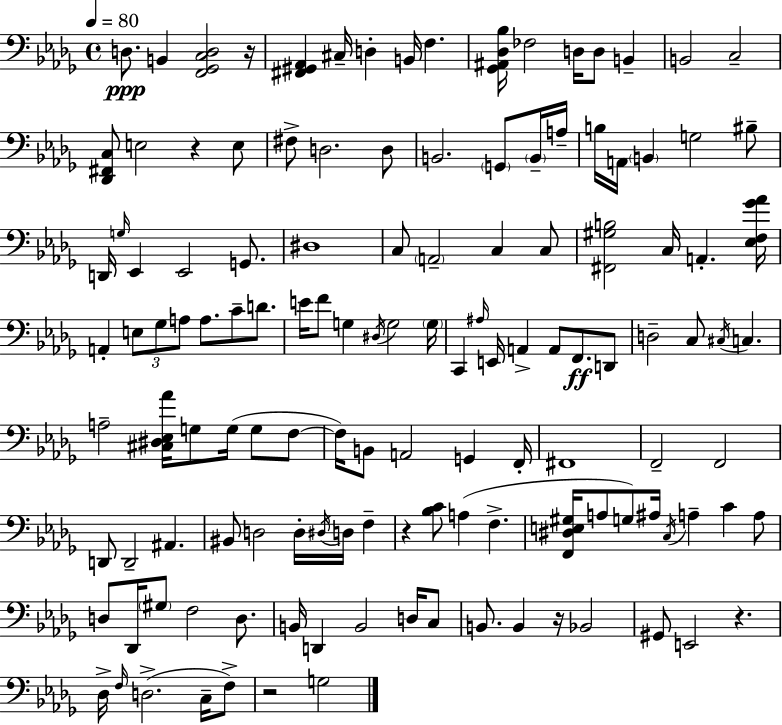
{
  \clef bass
  \time 4/4
  \defaultTimeSignature
  \key bes \minor
  \tempo 4 = 80
  d8.\ppp b,4 <f, ges, c d>2 r16 | <fis, gis, aes,>4 cis16-- d4-. b,16 f4. | <ges, ais, des bes>16 fes2 d16 d8 b,4-- | b,2 c2-- | \break <des, fis, c>8 e2 r4 e8 | fis8-> d2. d8 | b,2. \parenthesize g,8 \parenthesize b,16-- a16-- | b16 a,16 \parenthesize b,4 g2 bis8-- | \break d,16 \grace { g16 } ees,4 ees,2 g,8. | dis1 | c8 \parenthesize a,2-- c4 c8 | <fis, gis b>2 c16 a,4.-. <ees f ges' aes'>16 | \break a,4-. \tuplet 3/2 { e8 ges8 a8 } a8. c'8-- d'8. | e'16 f'8 g4 \acciaccatura { dis16 } g2 \parenthesize g16 | c,4 \grace { ais16 } e,16 a,4-> a,8 f,8.\ff d,8 | d2-- c8 \acciaccatura { cis16 } c4. | \break a2-- <cis dis ees aes'>16 g8 g16( g8 f8~ | f16) b,8 a,2 g,4 f,16-. | fis,1 | f,2-- f,2 | \break d,8 d,2-- ais,4. | bis,8 d2 d16-. \acciaccatura { dis16 } d16 f4-- | r4 <bes c'>8 a4( f4.-> | <f, dis e gis>16 a8 g8) ais16 \acciaccatura { c16 } a4-- c'4 a8 | \break d8 des,16 \parenthesize gis8 f2 d8. | b,16 d,4 b,2 d16 c8 | b,8. b,4 r16 bes,2 | gis,8 e,2 r4. | \break des16-> \grace { f16 }( d2.-> c16-- f8->) | r2 g2 | \bar "|."
}